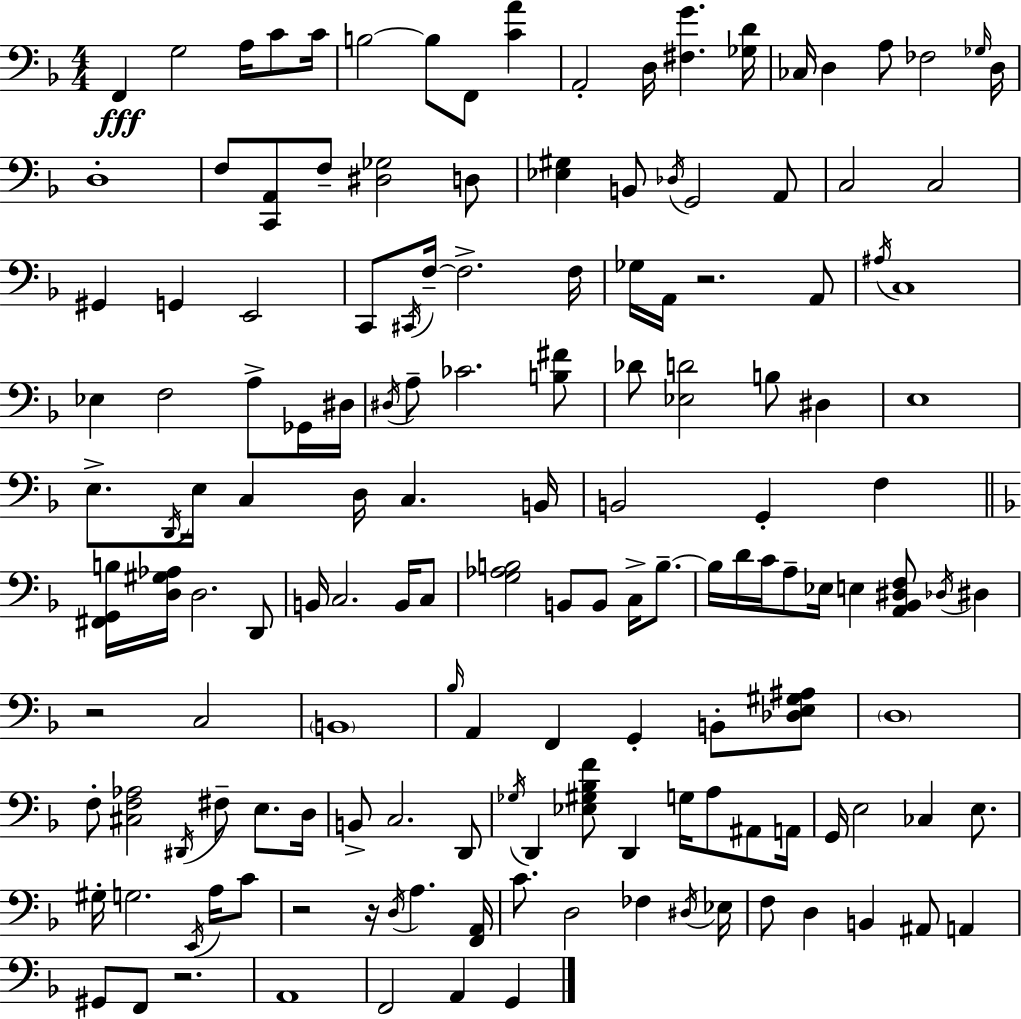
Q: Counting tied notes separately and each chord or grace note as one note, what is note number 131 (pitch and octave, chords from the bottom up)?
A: D3